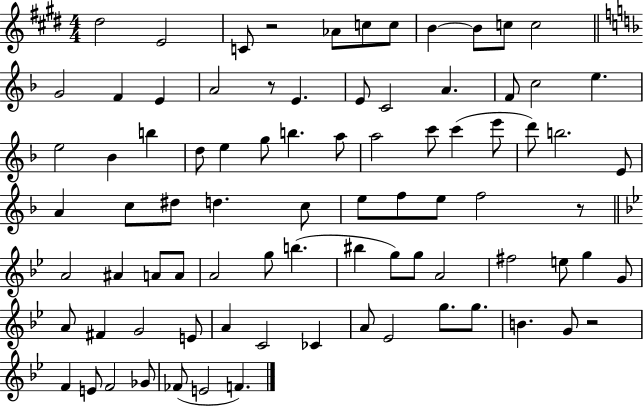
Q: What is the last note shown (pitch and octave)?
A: F4